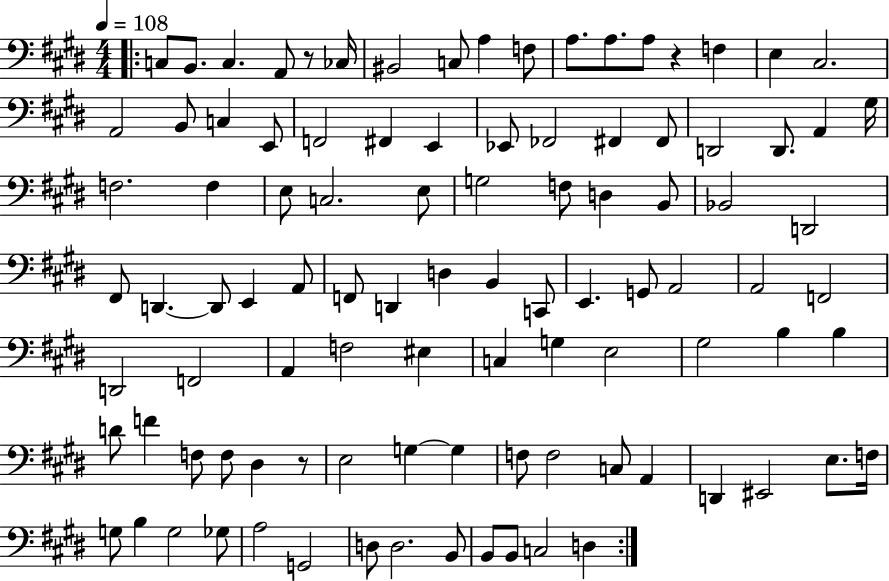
C3/e B2/e. C3/q. A2/e R/e Cb3/s B#2/h C3/e A3/q F3/e A3/e. A3/e. A3/e R/q F3/q E3/q C#3/h. A2/h B2/e C3/q E2/e F2/h F#2/q E2/q Eb2/e Fb2/h F#2/q F#2/e D2/h D2/e. A2/q G#3/s F3/h. F3/q E3/e C3/h. E3/e G3/h F3/e D3/q B2/e Bb2/h D2/h F#2/e D2/q. D2/e E2/q A2/e F2/e D2/q D3/q B2/q C2/e E2/q. G2/e A2/h A2/h F2/h D2/h F2/h A2/q F3/h E#3/q C3/q G3/q E3/h G#3/h B3/q B3/q D4/e F4/q F3/e F3/e D#3/q R/e E3/h G3/q G3/q F3/e F3/h C3/e A2/q D2/q E#2/h E3/e. F3/s G3/e B3/q G3/h Gb3/e A3/h G2/h D3/e D3/h. B2/e B2/e B2/e C3/h D3/q